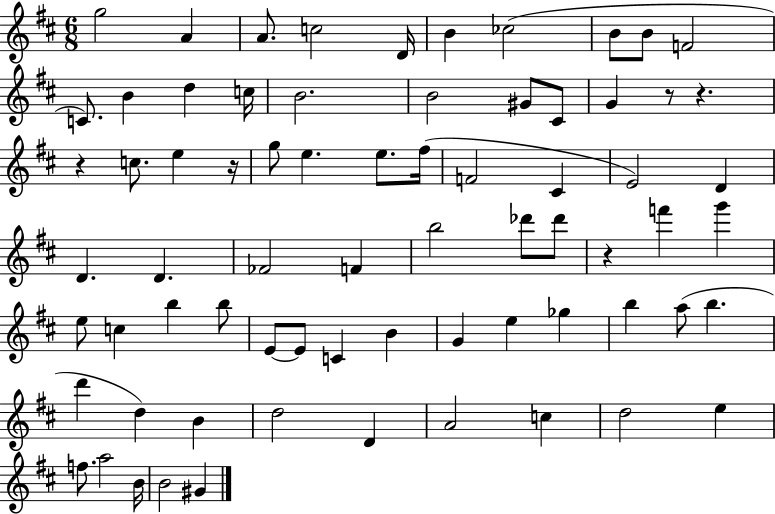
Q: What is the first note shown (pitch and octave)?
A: G5